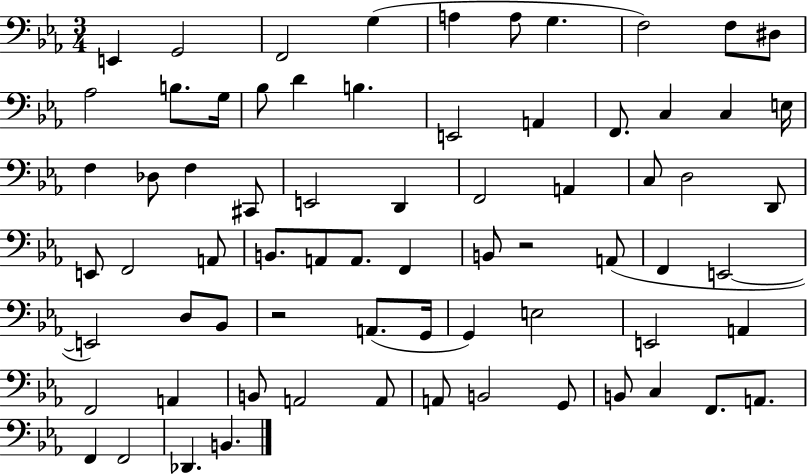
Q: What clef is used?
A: bass